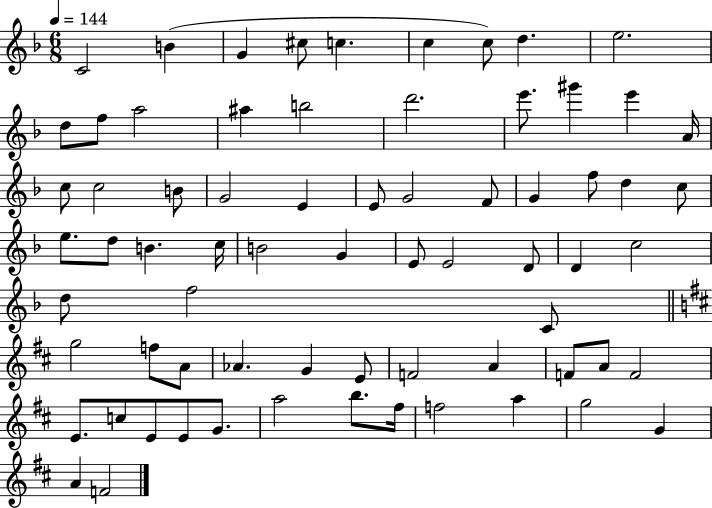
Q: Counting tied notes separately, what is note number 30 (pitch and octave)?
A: D5